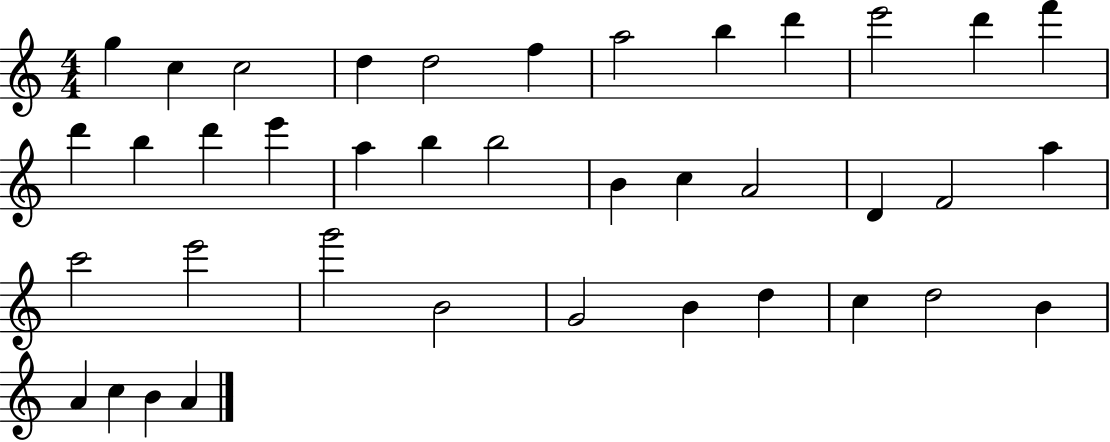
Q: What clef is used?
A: treble